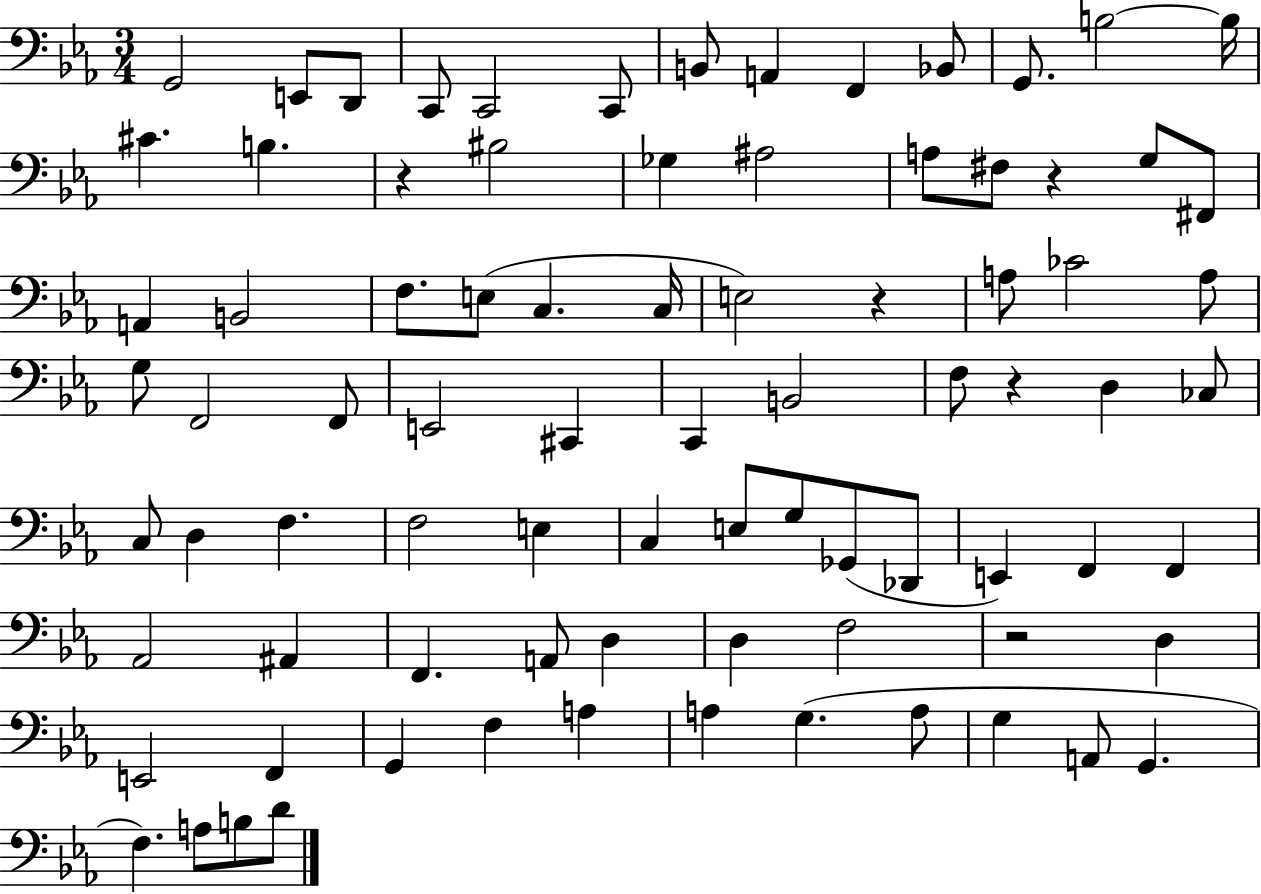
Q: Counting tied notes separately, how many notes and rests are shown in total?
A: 83